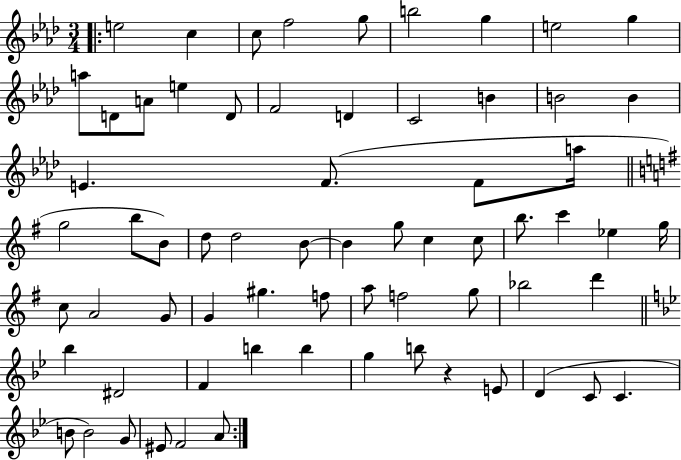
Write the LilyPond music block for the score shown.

{
  \clef treble
  \numericTimeSignature
  \time 3/4
  \key aes \major
  \repeat volta 2 { \bar ".|:" e''2 c''4 | c''8 f''2 g''8 | b''2 g''4 | e''2 g''4 | \break a''8 d'8 a'8 e''4 d'8 | f'2 d'4 | c'2 b'4 | b'2 b'4 | \break e'4. f'8.( f'8 a''16 | \bar "||" \break \key g \major g''2 b''8 b'8) | d''8 d''2 b'8~ | b'4 g''8 c''4 c''8 | b''8. c'''4 ees''4 g''16 | \break c''8 a'2 g'8 | g'4 gis''4. f''8 | a''8 f''2 g''8 | bes''2 d'''4 | \break \bar "||" \break \key g \minor bes''4 dis'2 | f'4 b''4 b''4 | g''4 b''8 r4 e'8 | d'4( c'8 c'4. | \break b'8 b'2) g'8 | eis'8 f'2 a'8 | }
}